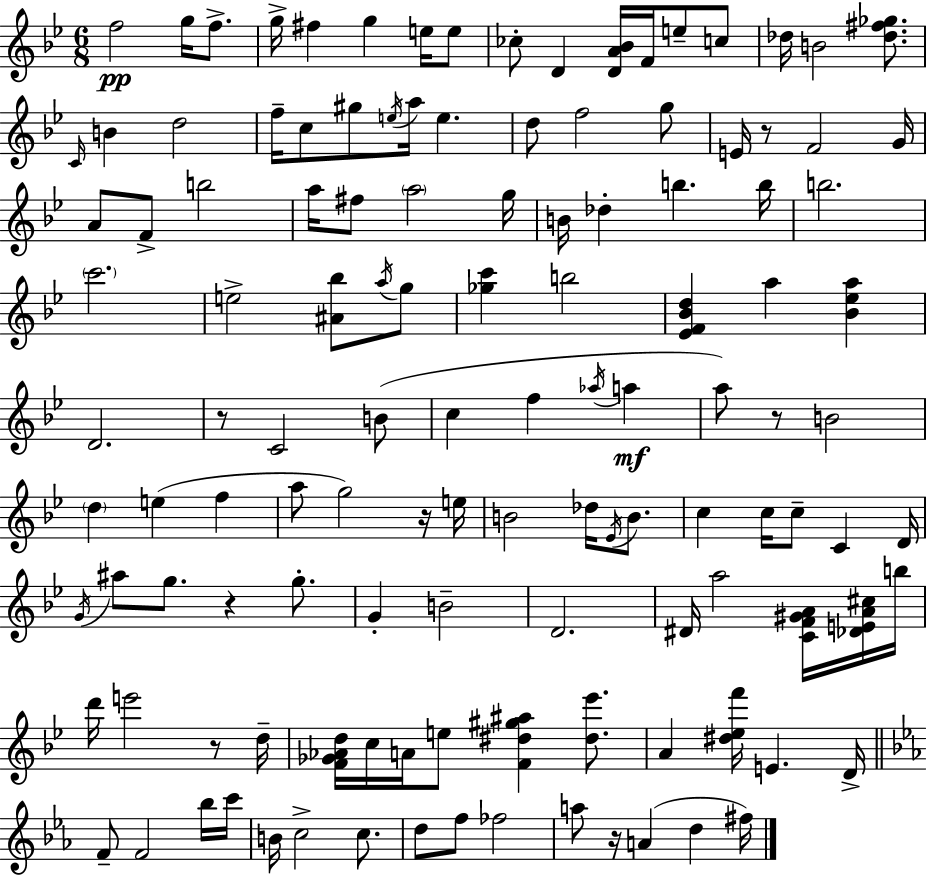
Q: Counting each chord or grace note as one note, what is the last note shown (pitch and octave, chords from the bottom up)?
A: F#5